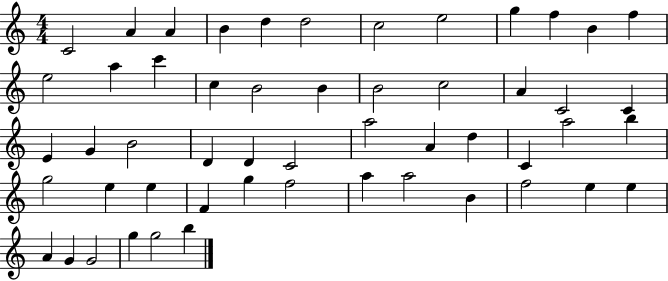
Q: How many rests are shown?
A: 0